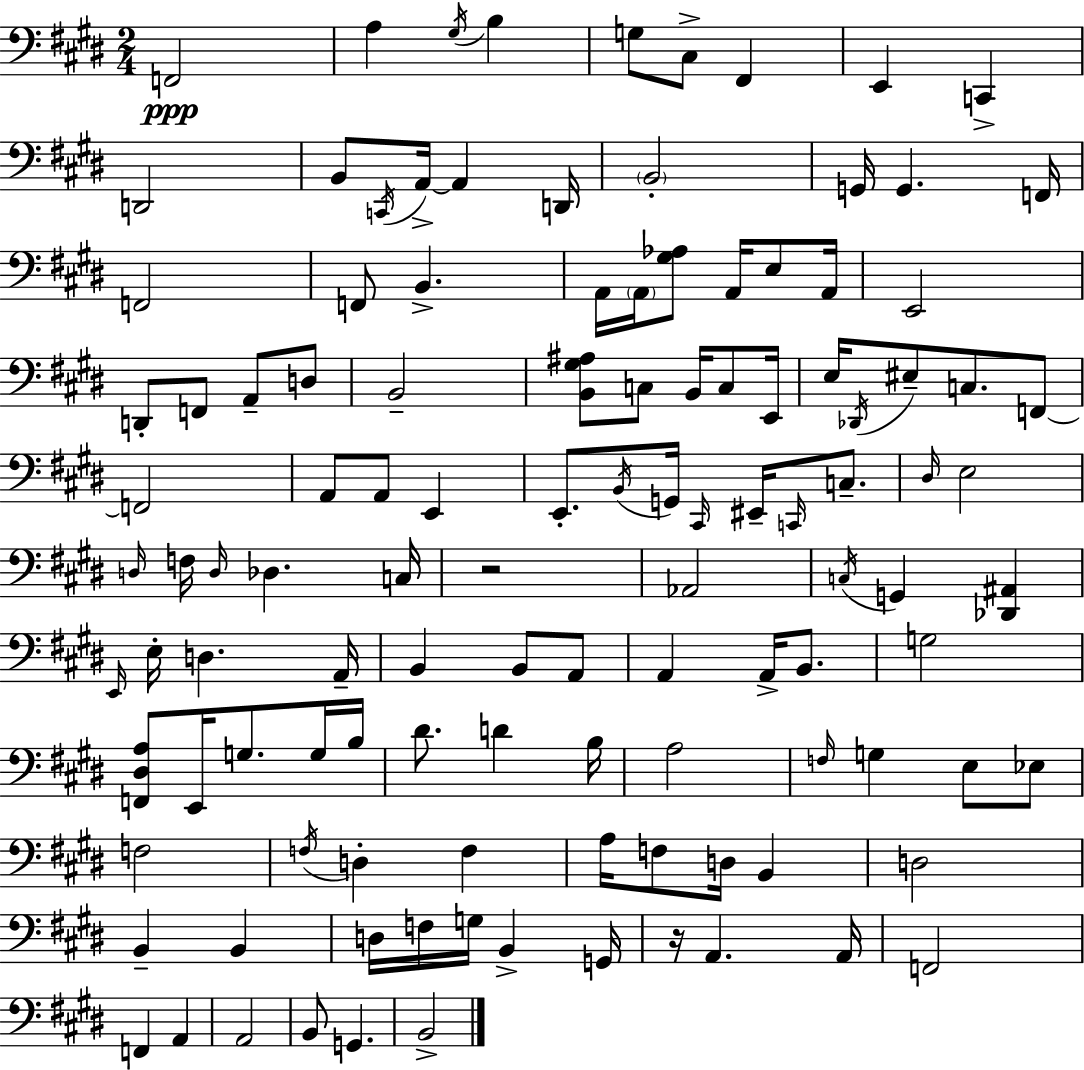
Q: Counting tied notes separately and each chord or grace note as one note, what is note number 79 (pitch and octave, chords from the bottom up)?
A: E2